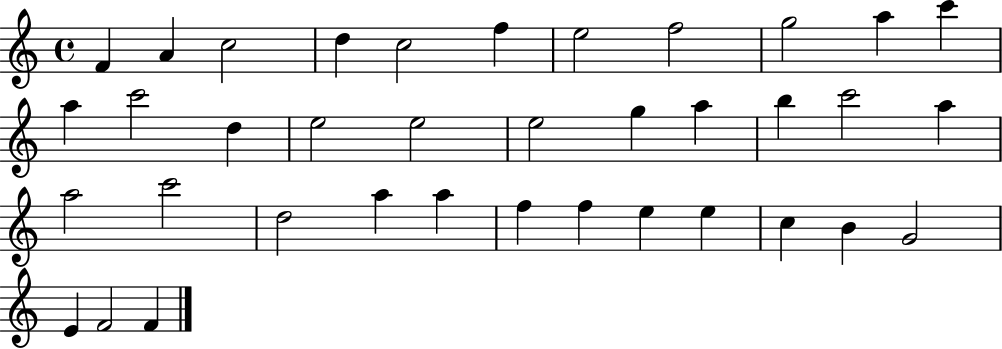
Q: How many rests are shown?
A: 0